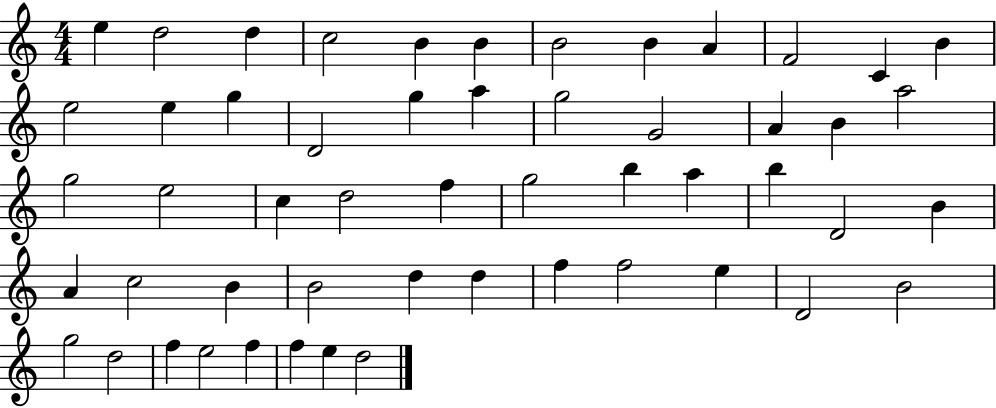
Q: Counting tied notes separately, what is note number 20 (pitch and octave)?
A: G4